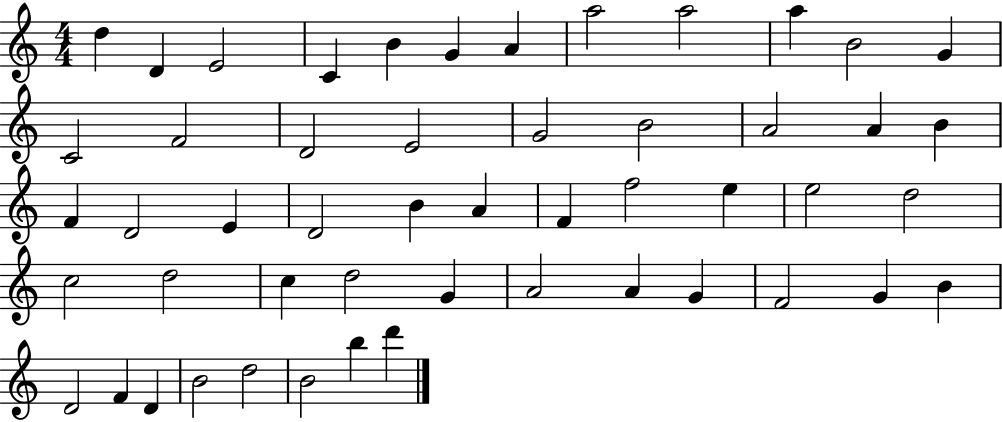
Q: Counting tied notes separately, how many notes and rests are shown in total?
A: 51